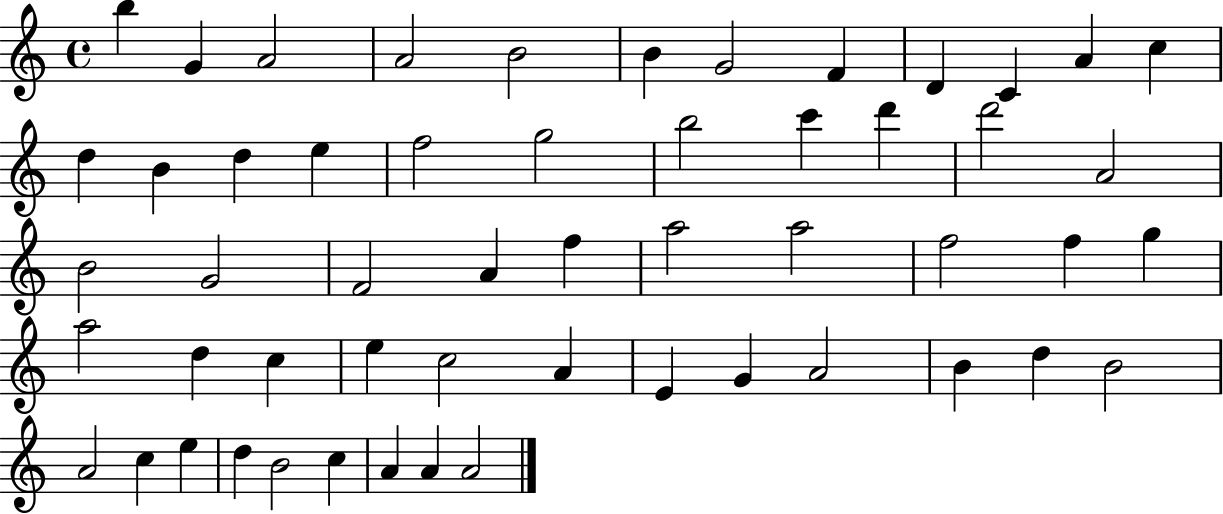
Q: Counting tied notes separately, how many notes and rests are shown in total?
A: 54